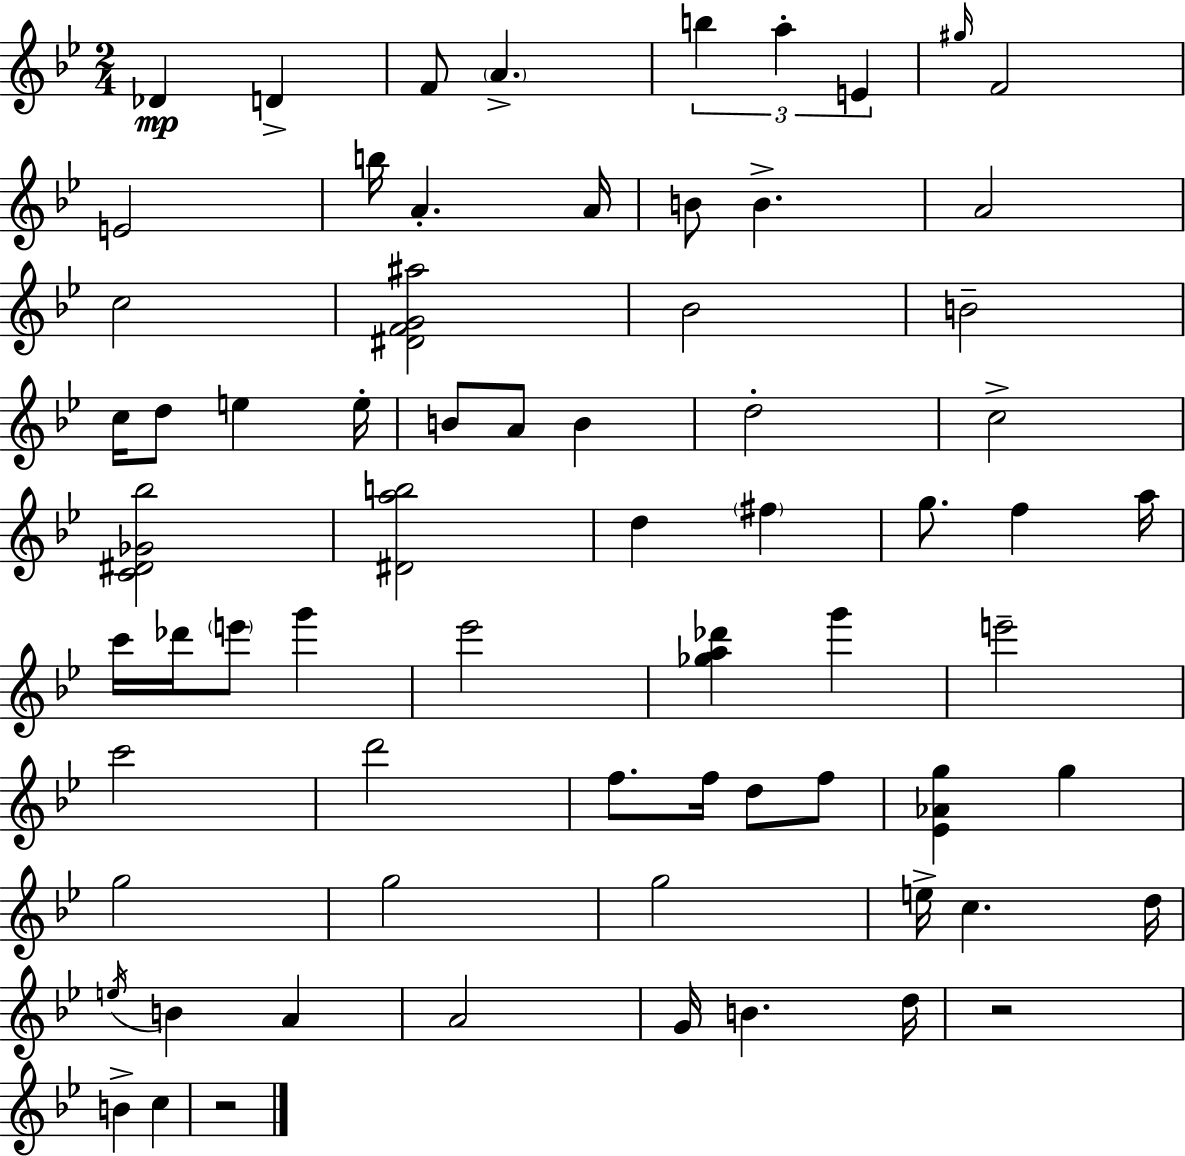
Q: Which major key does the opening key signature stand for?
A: Bb major